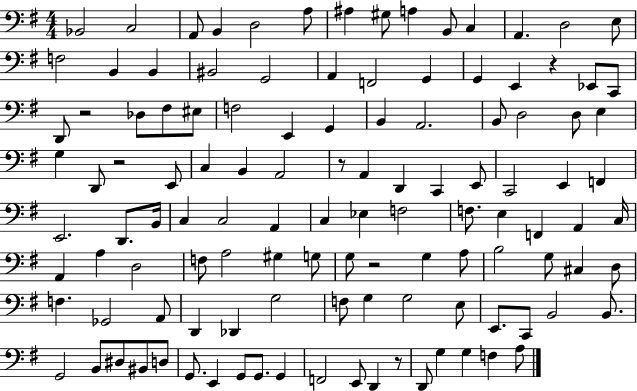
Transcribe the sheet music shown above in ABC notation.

X:1
T:
M:4/4
L:1/8
K:G clef=bass
_B,,4 C,4 | A,, B,,2 D,4 A, | ^A,2 ^G, =A,2 B,, C,2 | A,,3 D,4 E, |
=F,4 B,,2 B,,2 | ^B,,4 G,,4 | A,,2 =F,,4 G,,2 | G,,2 E,,2 z2 _E,, C,, |
D,, z4 _D, F, ^E, | =F,4 E,,2 G,,2 | B,,2 A,,6 | B,, D,4 D, E,2 |
G,2 D,, z4 E,, | C,2 B,,2 A,,4 | z A,,2 D,,2 C,,2 E,, | C,,4 E,,2 =F,,2 |
E,,6 D,,3/2 B,,/2 | C,2 C,4 A,,2 | C,2 _E,2 =F,4 | =F,3/2 E,2 =F,,2 A,,2 C,/2 |
A,,2 A,2 D,4 | =F, A,4 ^G,2 =G, | G, z4 G,2 A, | B,4 G, ^C,2 D, |
=F,3 _G,,4 A,, | D,,2 _D,,2 G,4 | =F, G,2 G,4 E, | E,,3/2 C,, B,,4 B,,3/2 |
G,,4 B,, ^D, ^B,, =D, | G,,3/2 E,,2 G,, G,,3/2 G,,2 | =F,,4 E,, D,,2 z | D,, G,2 G,2 =F,2 A, |]